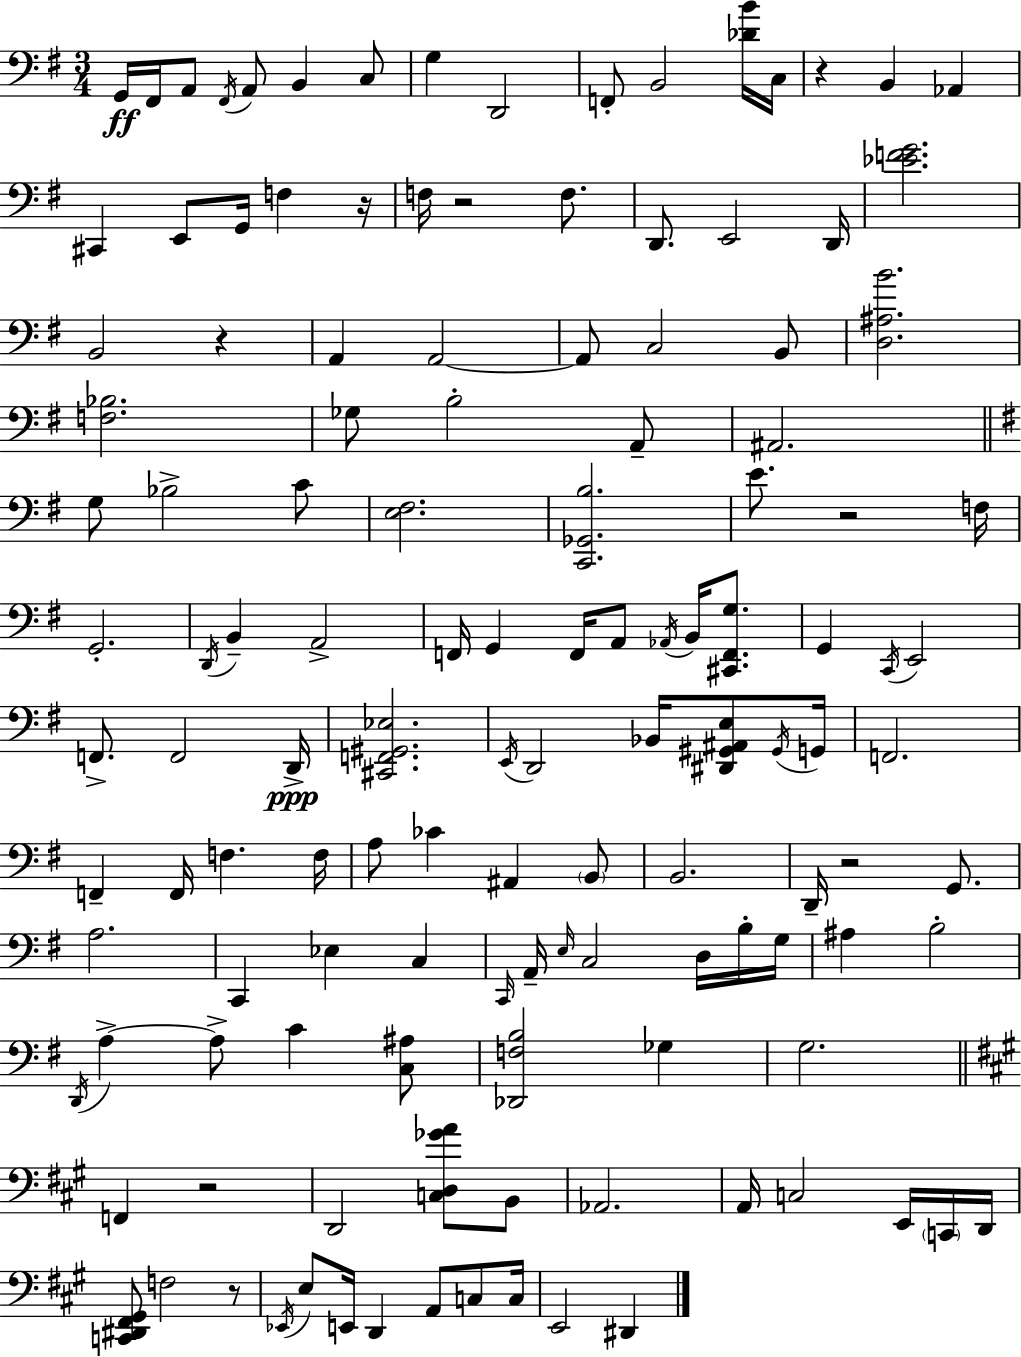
{
  \clef bass
  \numericTimeSignature
  \time 3/4
  \key g \major
  g,16\ff fis,16 a,8 \acciaccatura { fis,16 } a,8 b,4 c8 | g4 d,2 | f,8-. b,2 <des' b'>16 c16 | r4 b,4 aes,4 | \break cis,4 e,8 g,16 f4 r16 | f16 r2 f8. | d,8. e,2 d,16 | <ees' f' g'>2. | \break b,2 r4 | a,4 a,2~ | a,8 c2 b,8 | <d ais b'>2. | \break <f bes>2. | ges8 b2-. a,8-- | ais,2. | \bar "||" \break \key e \minor g8 bes2-> c'8 | <e fis>2. | <c, ges, b>2. | e'8. r2 f16 | \break g,2.-. | \acciaccatura { d,16 } b,4-- a,2-> | f,16 g,4 f,16 a,8 \acciaccatura { aes,16 } b,16 <cis, f, g>8. | g,4 \acciaccatura { c,16 } e,2 | \break f,8.-> f,2 d,16->\ppp | <cis, f, gis, ees>2. | \acciaccatura { e,16 } d,2 bes,16 <dis, gis, ais, e>8 \acciaccatura { gis,16 } g,16 | f,2. | \break f,4-- f,16 f4. f16 | a8 ces'4 ais,4 \parenthesize b,8 | b,2. | d,16-- r2 g,8. | \break a2. | c,4 ees4 c4 | \grace { c,16 } a,16-- \grace { e16 } c2 d16 b16-. g16 | ais4 b2-. | \break \acciaccatura { d,16 } a4->~ a8-> c'4 <c ais>8 | <des, f b>2 ges4 | g2. | \bar "||" \break \key a \major f,4 r2 | d,2 <c d ges' a'>8 b,8 | aes,2. | a,16 c2 e,16 \parenthesize c,16 d,16 | \break <c, dis, fis, gis,>8 f2 r8 | \acciaccatura { ees,16 } e8 e,16 d,4 a,8 c8 c16 | e,2 dis,4 | \bar "|."
}